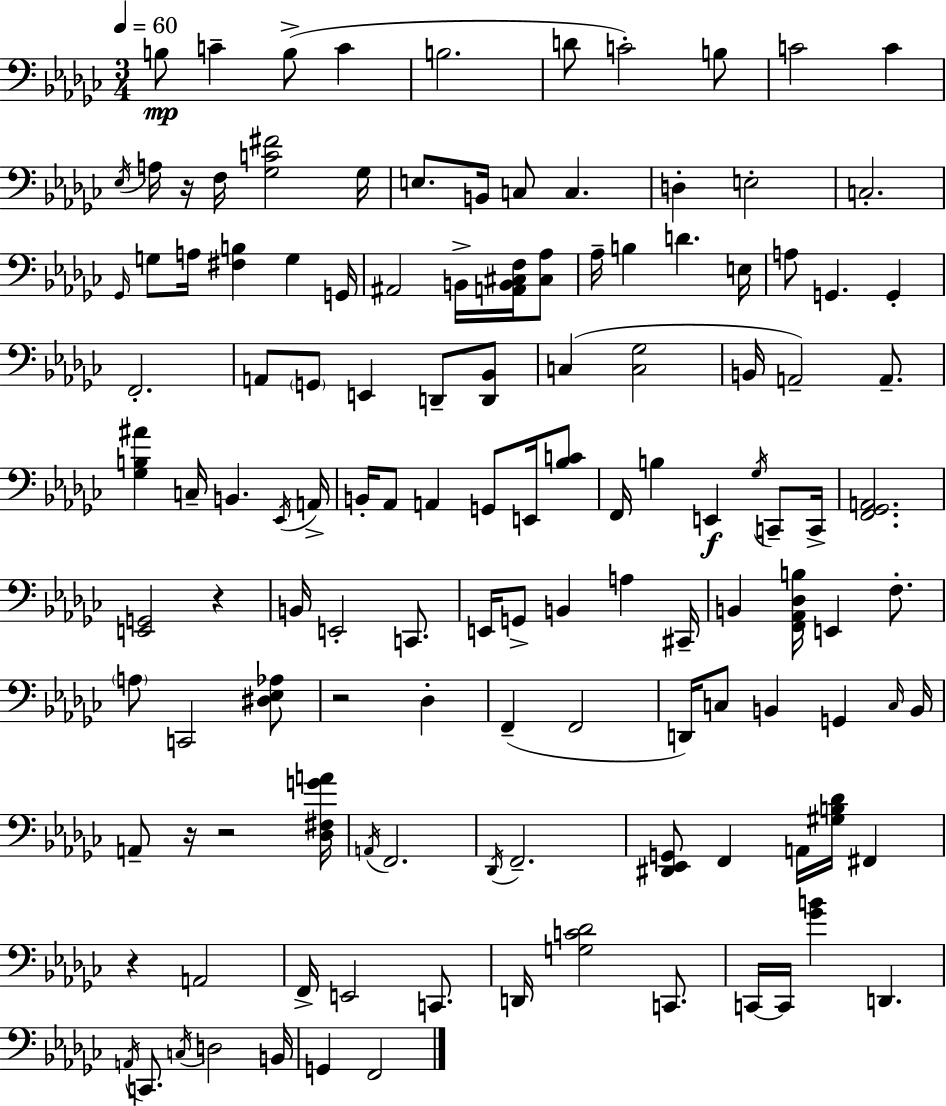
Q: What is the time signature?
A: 3/4